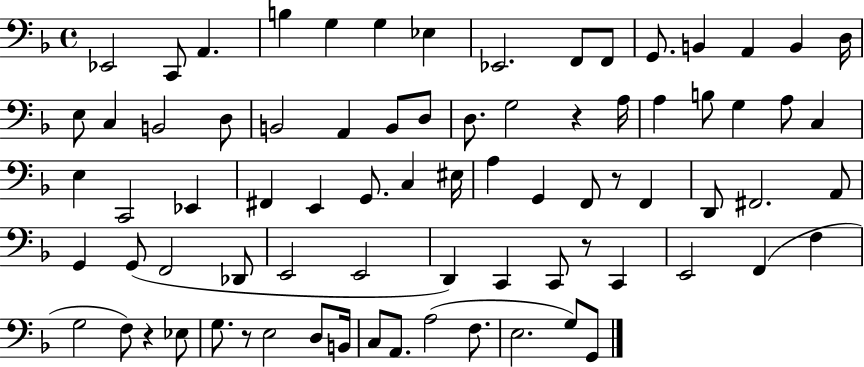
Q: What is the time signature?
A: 4/4